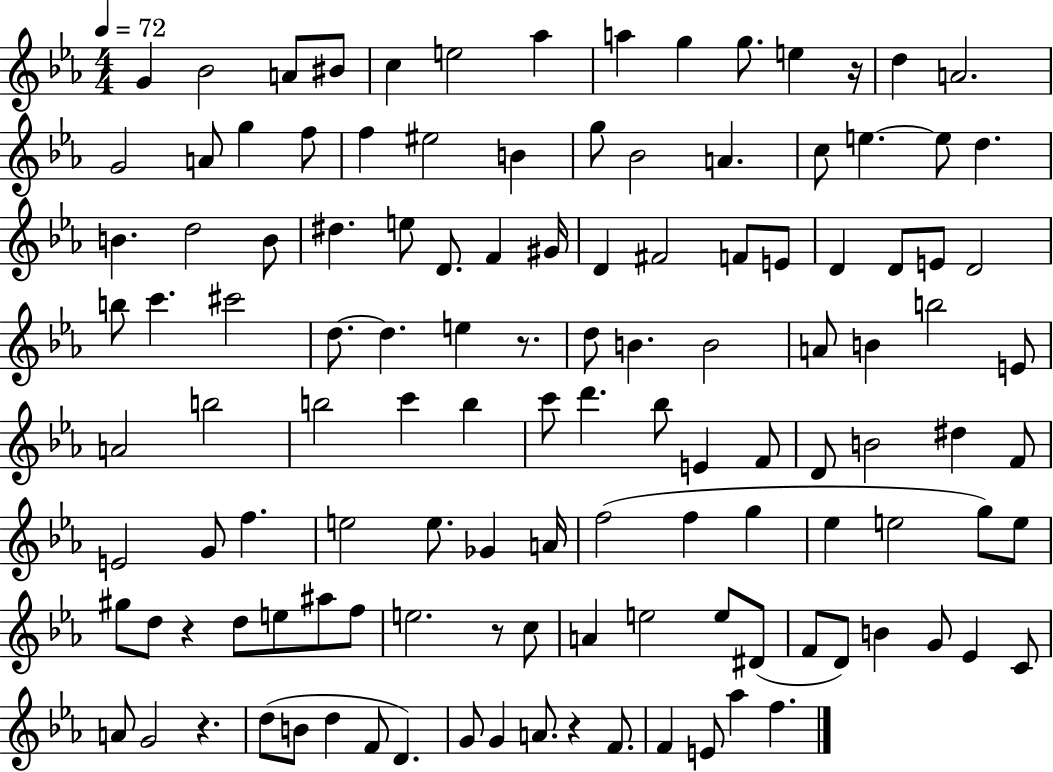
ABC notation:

X:1
T:
M:4/4
L:1/8
Q:1/4=72
K:Eb
G2 B4 =A ^B | c2 =e4 a2 | =a2 g2 g3/2 =e2 z/2 | d2 =A6 |
G4 =A g2 f | f2 ^e4 =B2 | g B4 =A3 | c =e3- =e d3 |
=B3 d4 =B | ^d3 =e =D3/2 F2 ^G/2 | D2 ^F4 =F =E | D2 D =E D4 |
=b c'3 ^c'4 | d3/2- d3 =e2 z3/2 | d =B3 =B4 | =A =B2 =b4 =E |
=A4 =b4 | =b4 c'2 =b2 | c' d'3 b =E2 F | D =B4 ^d2 F |
=E4 G f3 | =e4 =e3/2 _G2 =A/2 | (f4 f2 g2 | e2 =e4 g) =e |
^g d z2 d =e ^a f | =e6 z c | =A2 =e4 =e (^D | F D) =B2 G E2 C |
=A G4 z3 | (d =B d2 F D3) | G G2 =A3/2 z2 F3/2 | F2 =E a2 f3 |]